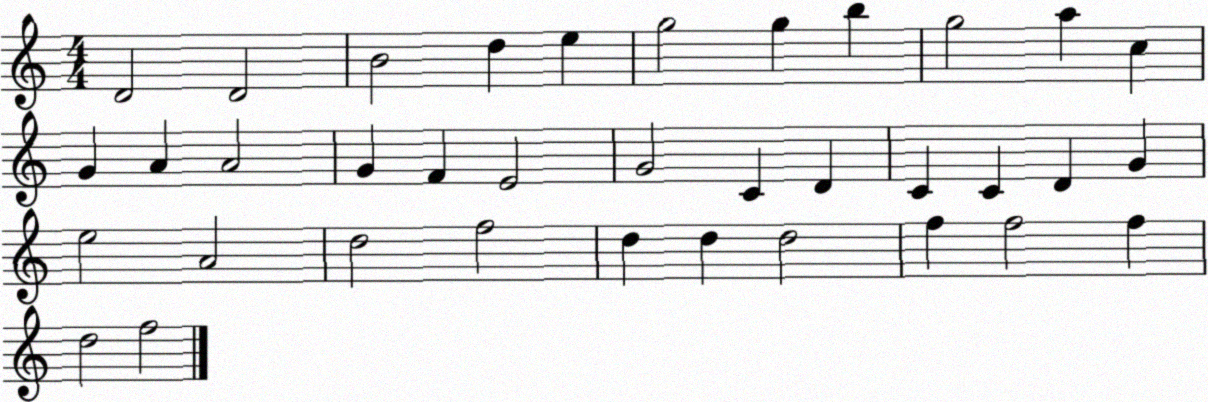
X:1
T:
M:4/4
L:1/8
K:C
D4 D4 | B4 d2 e2 | g4 g2 b2 | g4 a2 c2 |
G2 A2 A4 | G2 F2 E4 | G4 C2 D2 | C2 C2 D2 G2 |
e4 A4 | d4 f4 | d2 d2 d4 | f2 f4 f2 |
d4 f4 |]